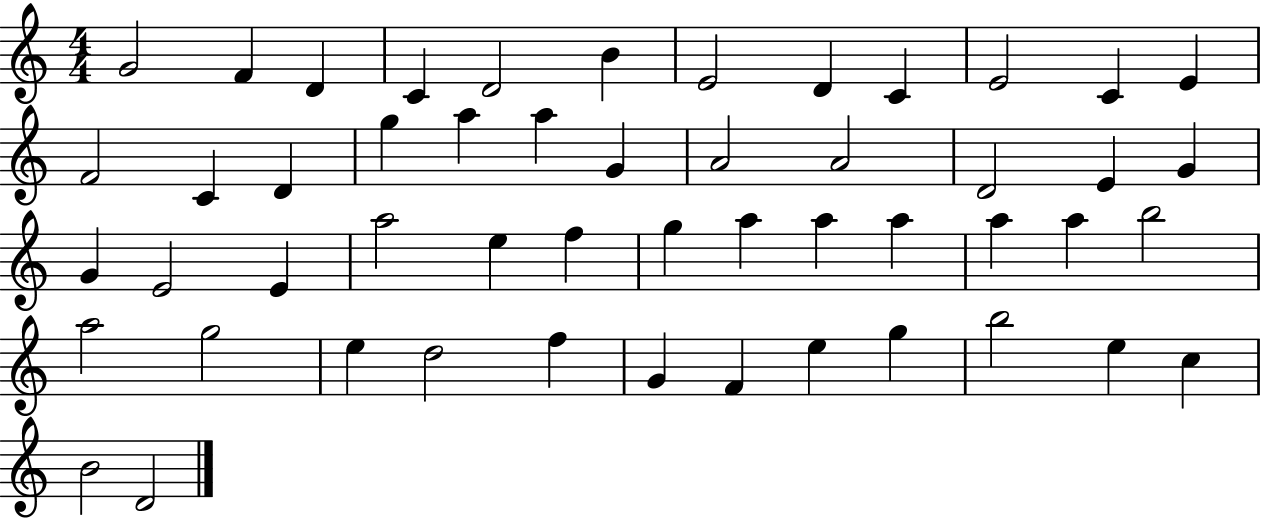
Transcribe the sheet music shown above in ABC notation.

X:1
T:
M:4/4
L:1/8
K:C
G4 F2 D2 | C2 D4 B2 | E4 D2 C2 | E4 C2 E2 |
F4 C2 D2 | g2 a2 a2 G2 | A4 A4 | D4 E2 G2 |
G2 E4 E2 | a4 e2 f2 | g2 a2 a2 a2 | a2 a2 b4 |
a4 g4 | e2 d4 f2 | G2 F2 e2 g2 | b4 e2 c2 |
B4 D4 |]